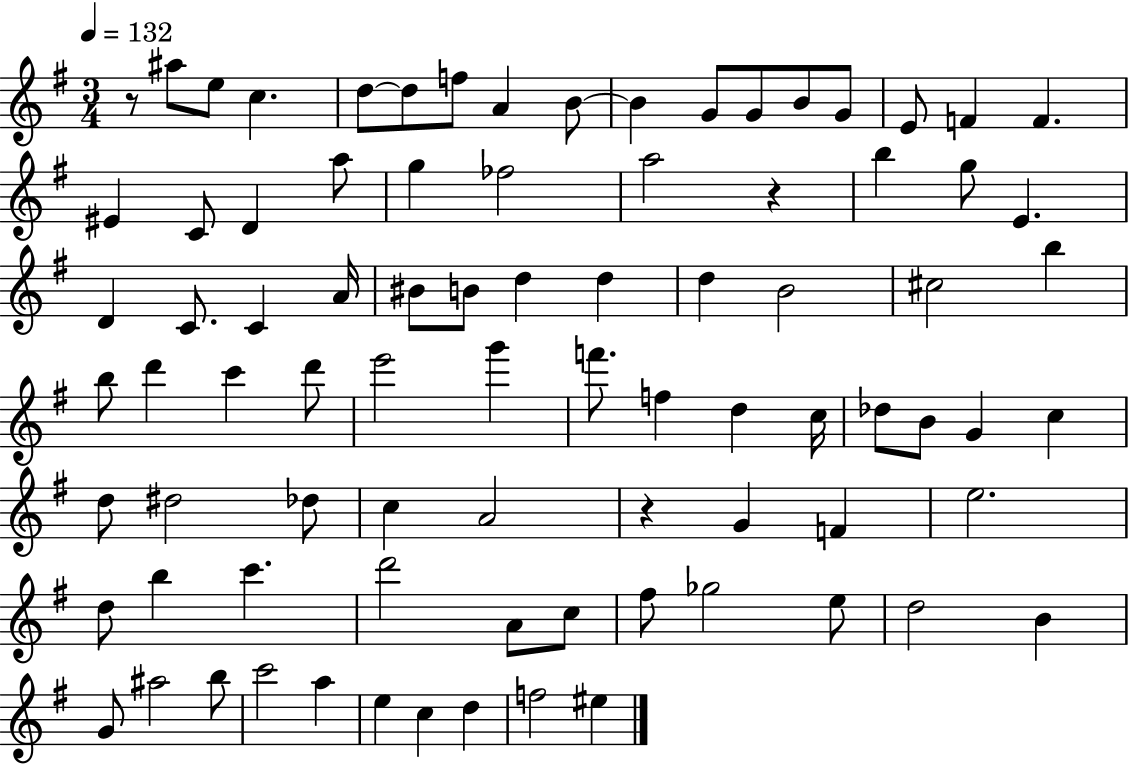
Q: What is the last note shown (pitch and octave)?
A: E#5